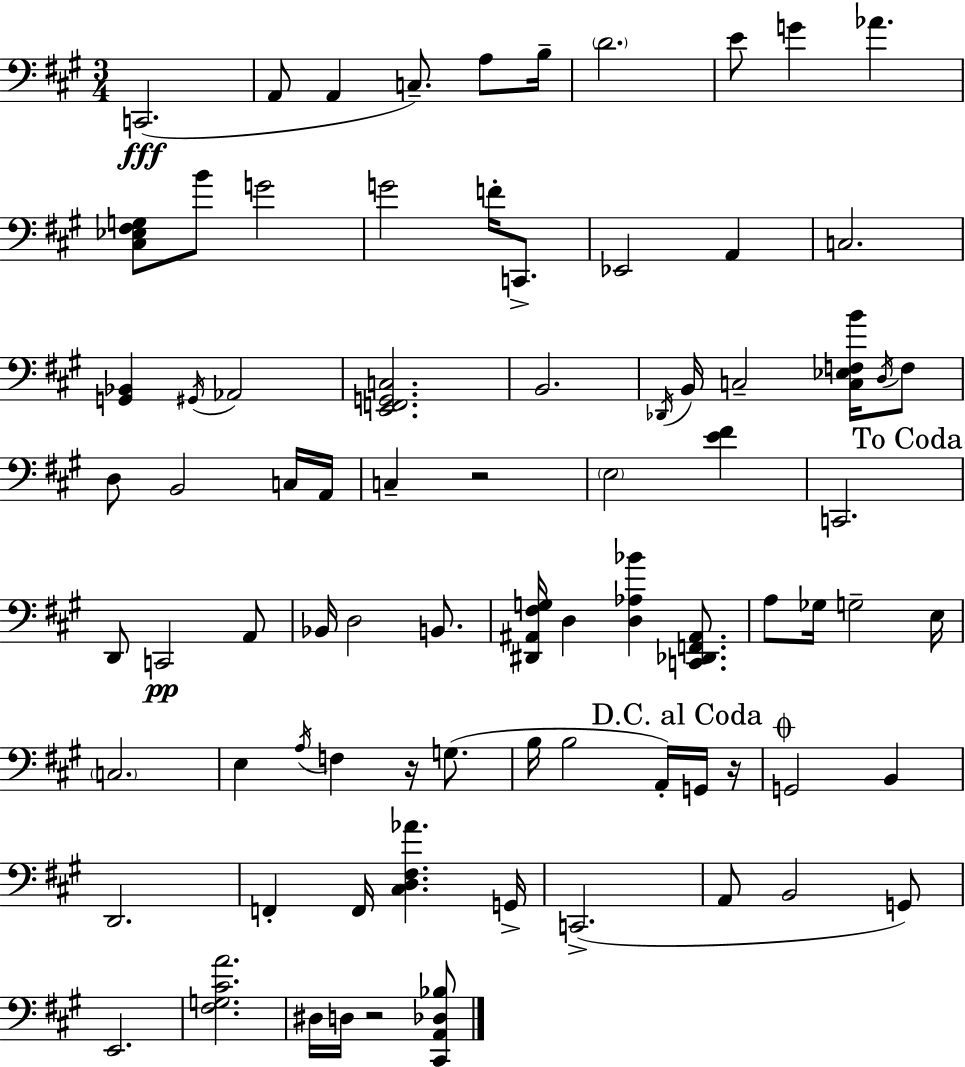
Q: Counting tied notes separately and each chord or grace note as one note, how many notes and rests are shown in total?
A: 81